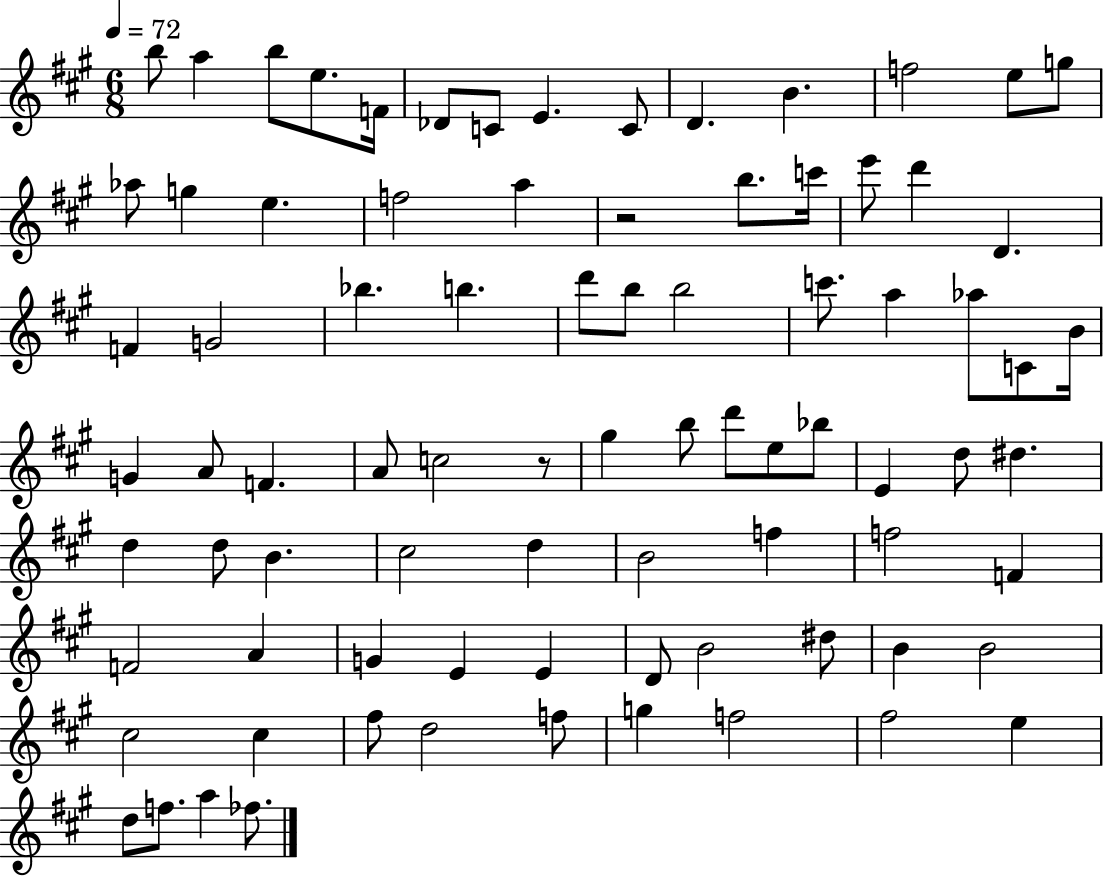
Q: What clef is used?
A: treble